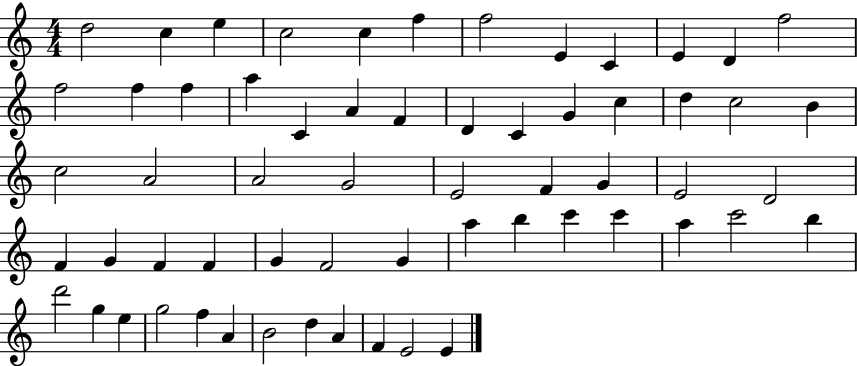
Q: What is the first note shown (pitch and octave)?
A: D5